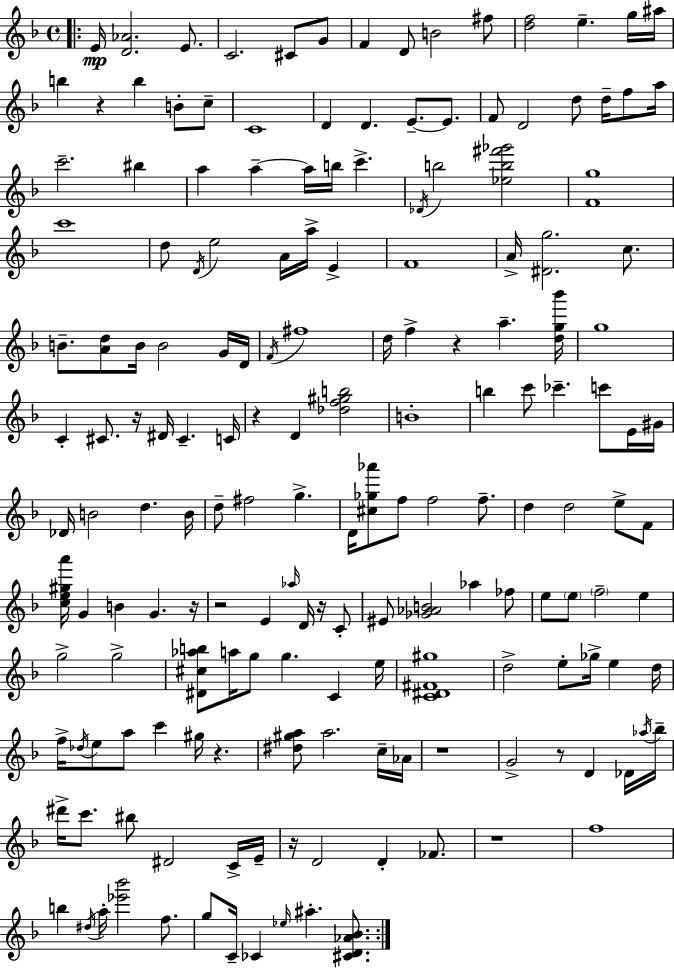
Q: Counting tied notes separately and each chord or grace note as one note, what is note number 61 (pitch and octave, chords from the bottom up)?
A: F5